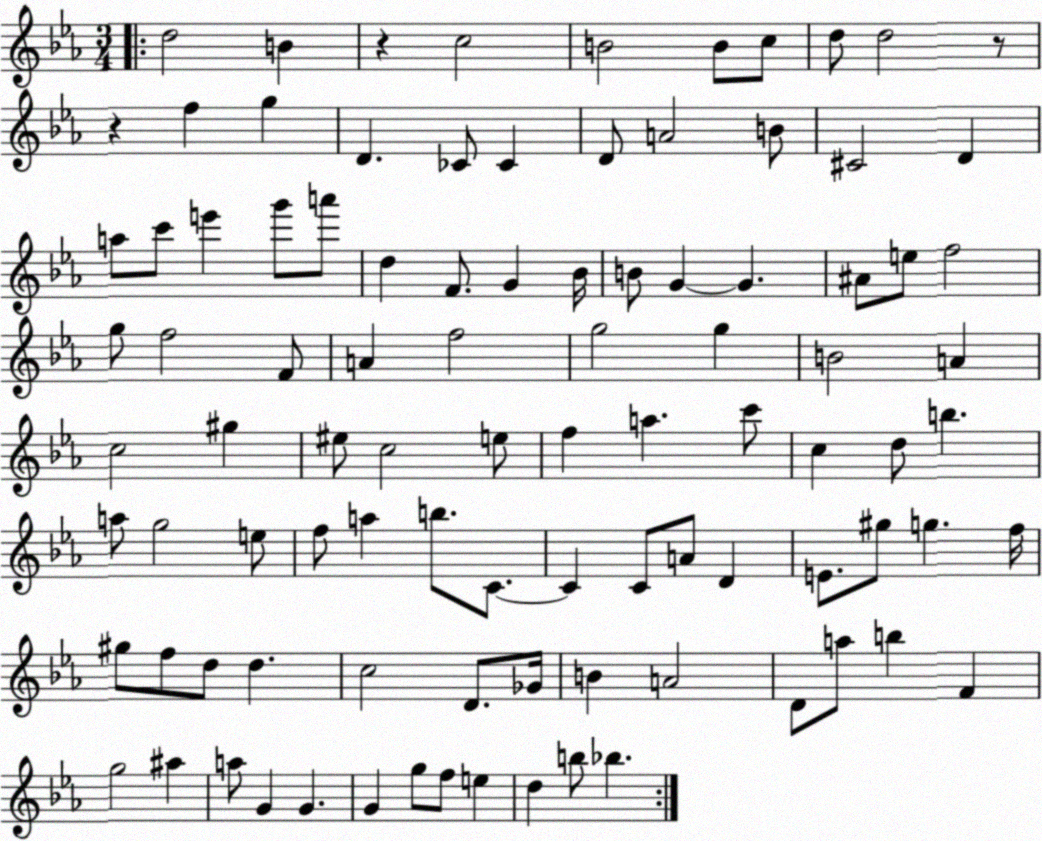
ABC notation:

X:1
T:
M:3/4
L:1/8
K:Eb
|: d4 =B2 | z2 c4 | =B4 =B c | d d4 z |
z2 f2 g2 | D3 _C _C2 | D =A4 =B | ^C4 D2 |
=a c' =e'2 g' =a' | d2 F3/2 G2 B/2 | =B G2- G3 | ^A =e f4 |
g f4 F | =A2 f4 | g4 g2 | =B4 =A2 |
c4 ^g2 | ^e c4 =e | f2 =a3 c' | c2 d =b3 |
=a g4 =e | f =a2 =b3/2 C3/2- | C2 C =A D2 | =E3/2 ^g =g3 f/2 |
^g f d d3 | c4 D3/2 _G/2 | =B2 =A4 | D =a =b2 F2 |
g4 ^a2 | =a G2 G3 | G2 g f =e2 | d2 =b _b3 :|